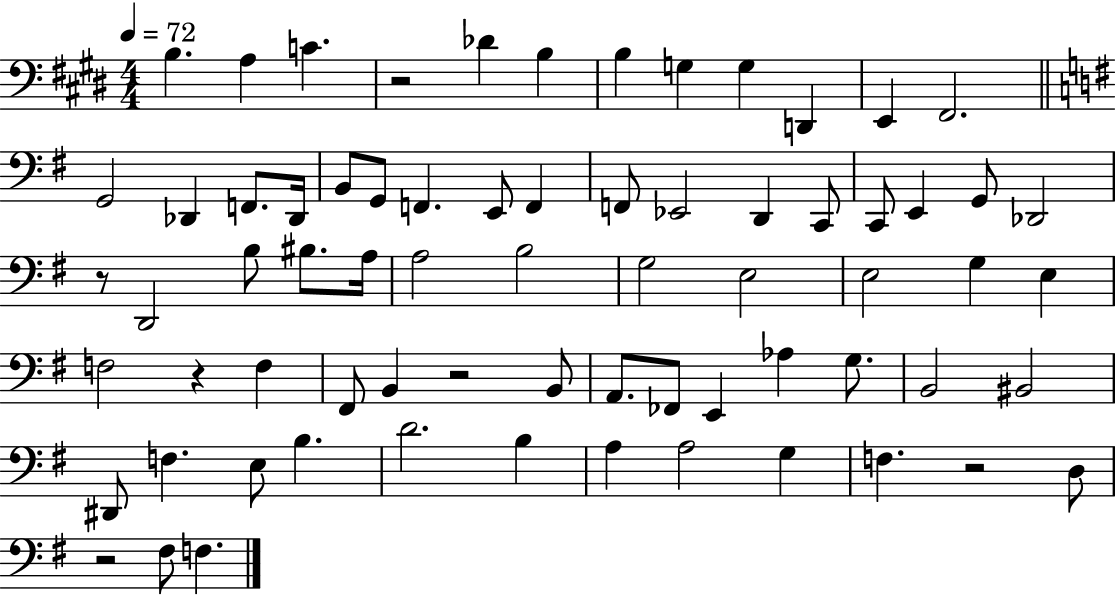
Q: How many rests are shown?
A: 6